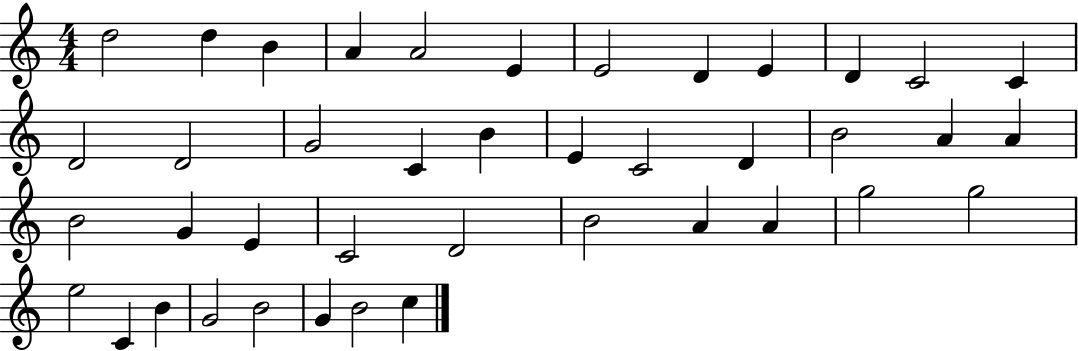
X:1
T:
M:4/4
L:1/8
K:C
d4 d2 B2 | A2 A4 E2 | E4 D2 E2 | D2 C4 C2 |
D4 D4 | G4 C2 B2 | E2 C4 D2 | B4 A2 A2 |
B4 G2 E2 | C4 D4 | B4 A2 A2 | g4 g4 |
e4 C2 B2 | G4 B4 | G2 B4 c2 |]